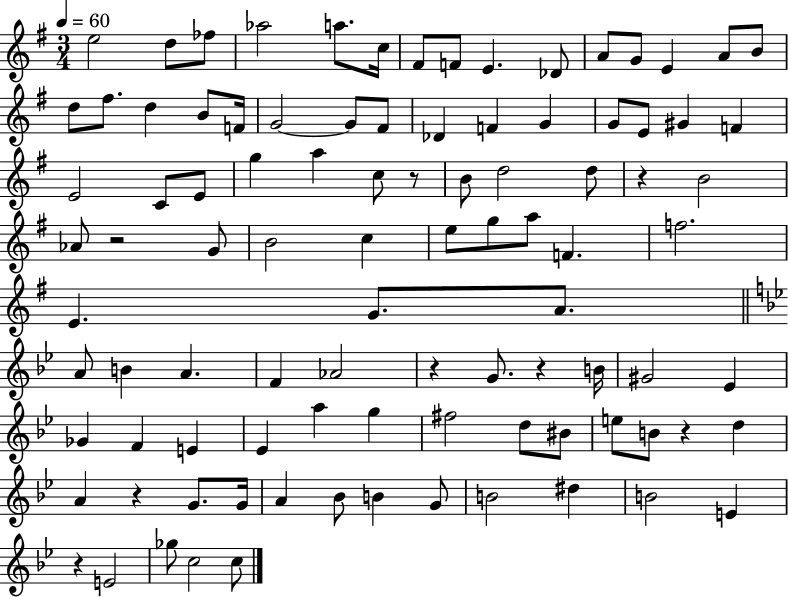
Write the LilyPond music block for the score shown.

{
  \clef treble
  \numericTimeSignature
  \time 3/4
  \key g \major
  \tempo 4 = 60
  e''2 d''8 fes''8 | aes''2 a''8. c''16 | fis'8 f'8 e'4. des'8 | a'8 g'8 e'4 a'8 b'8 | \break d''8 fis''8. d''4 b'8 f'16 | g'2~ g'8 fis'8 | des'4 f'4 g'4 | g'8 e'8 gis'4 f'4 | \break e'2 c'8 e'8 | g''4 a''4 c''8 r8 | b'8 d''2 d''8 | r4 b'2 | \break aes'8 r2 g'8 | b'2 c''4 | e''8 g''8 a''8 f'4. | f''2. | \break e'4. g'8. a'8. | \bar "||" \break \key g \minor a'8 b'4 a'4. | f'4 aes'2 | r4 g'8. r4 b'16 | gis'2 ees'4 | \break ges'4 f'4 e'4 | ees'4 a''4 g''4 | fis''2 d''8 bis'8 | e''8 b'8 r4 d''4 | \break a'4 r4 g'8. g'16 | a'4 bes'8 b'4 g'8 | b'2 dis''4 | b'2 e'4 | \break r4 e'2 | ges''8 c''2 c''8 | \bar "|."
}